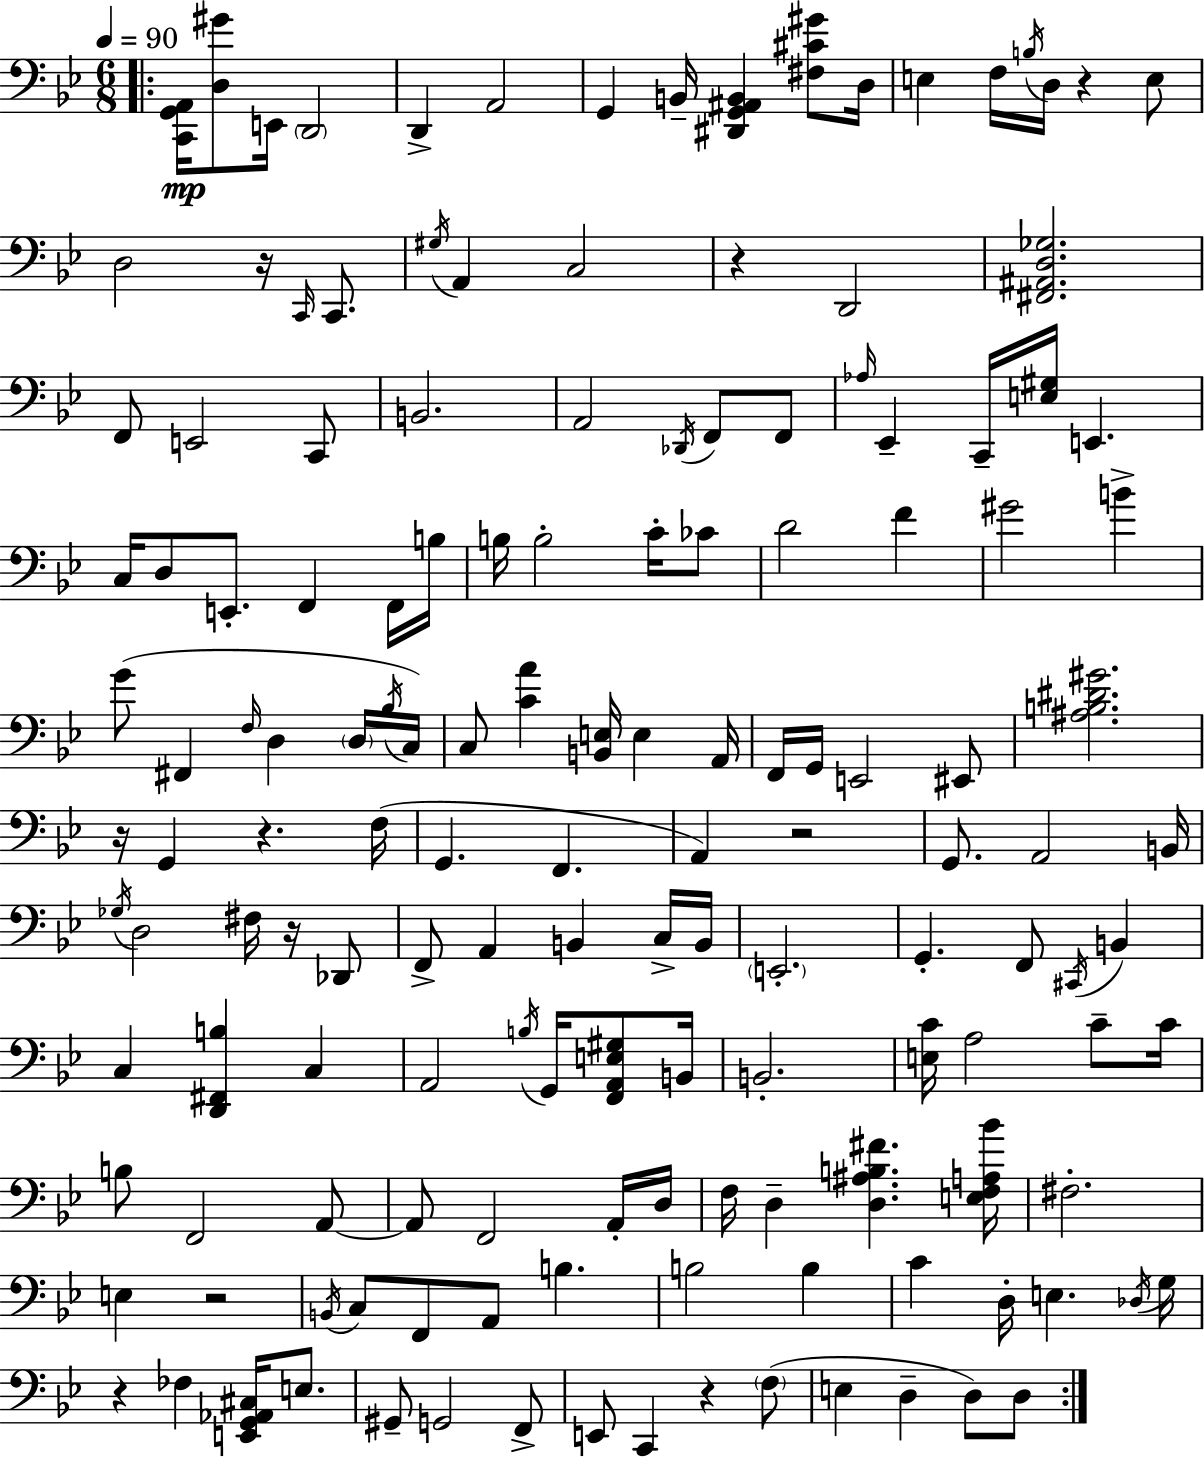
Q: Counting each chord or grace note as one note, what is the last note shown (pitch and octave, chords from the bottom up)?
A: D3